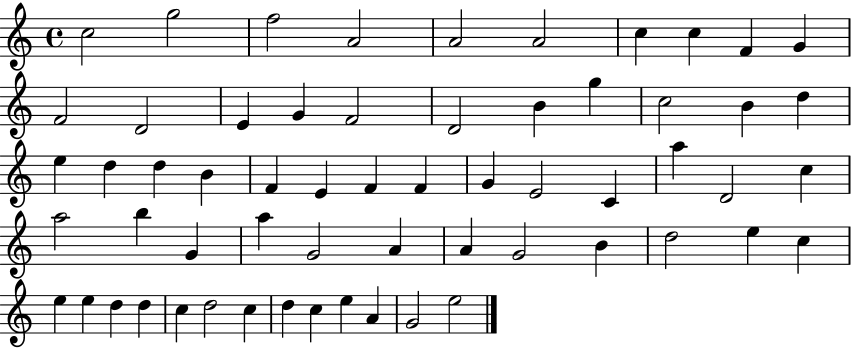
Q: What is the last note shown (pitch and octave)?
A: E5